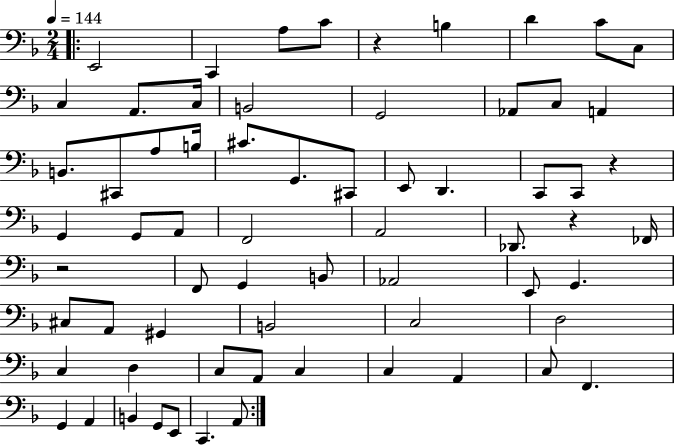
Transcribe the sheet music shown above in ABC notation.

X:1
T:
M:2/4
L:1/8
Q:1/4=144
K:F clef=bass
|: E,,4 | C,,2 A, C | z2 =B,2 | D2 C C, |
C,2 A,,3/2 C,/2 | =B,,4 | G,,4 | _A,, C, =A,,2 |
=B,,3/2 ^C,, A, =B,/2 | ^C3/2 G,,3/2 ^C,, | E,, D,,3 | C,, C,, z2 |
G,,2 G,, A,, | F,,4 | A,,4 | _D,,3/2 z2 _F,,/2 |
z4 | F,, G,,2 =B,, | _A,,4 | E,, G,,3 |
^C, A,, ^G,,2 | =B,,4 | C,4 | D,4 |
C,2 D,2 | C, A,, C,2 | C,2 A,,2 | C, F,,3 |
G,,2 A,,2 | =B,,2 G,, E,, | C,,3 A,, :|